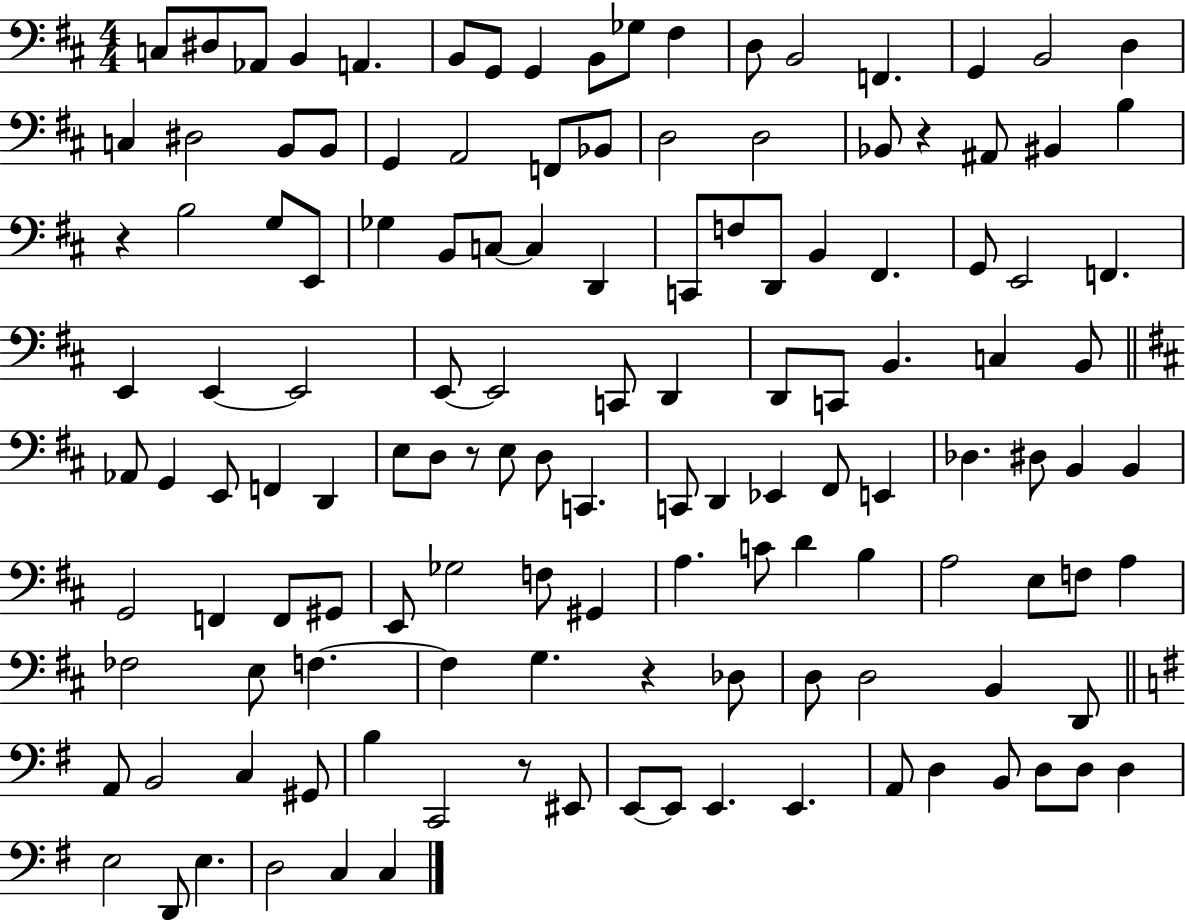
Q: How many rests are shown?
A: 5